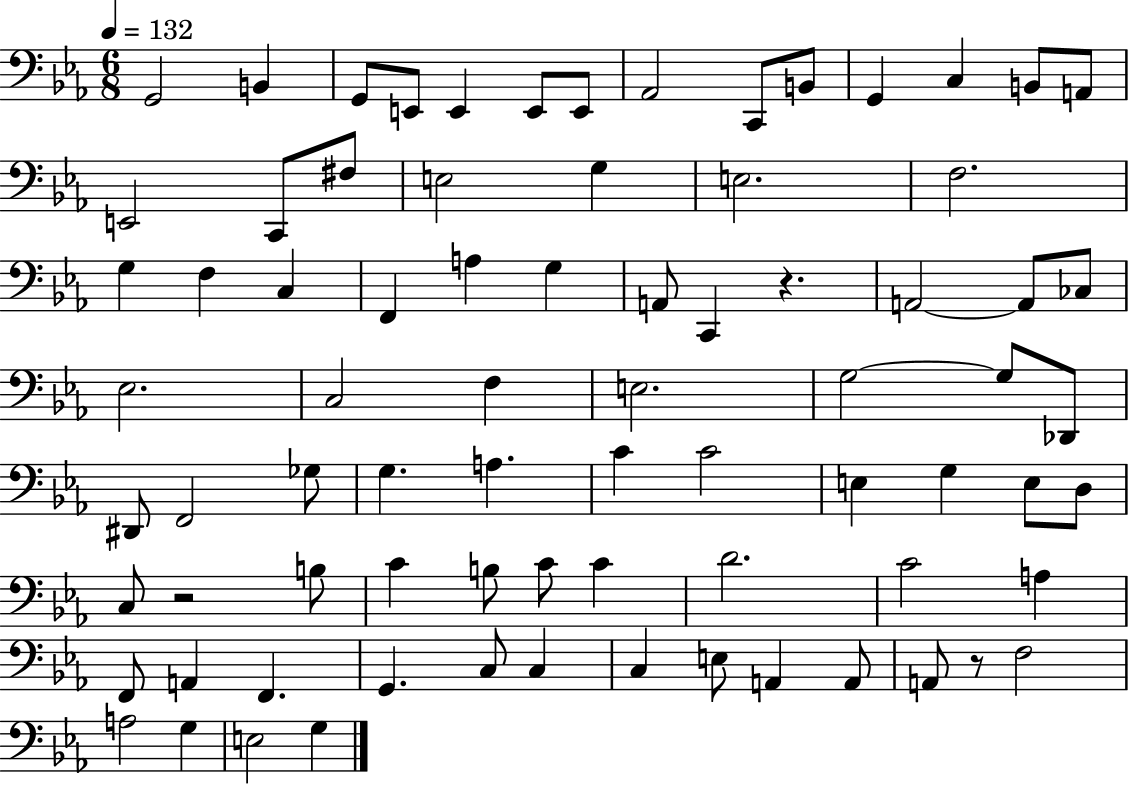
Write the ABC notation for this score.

X:1
T:
M:6/8
L:1/8
Q:1/4=132
K:Eb clef=bass
G,,4 =B,,2 | G,, =E,, =E,,2 =E,, =E,, | A,,4 C,, =B,, | G,,2 C,2 =B,, =A,, |
=E,,4 C,, ^F, | =E,4 G,2 | =E,6 | F,6 |
G,2 F,2 C,2 | F,,2 =A,2 G,2 | =A,, C,,2 z3 | =A,,4- =A,, _C, |
E,6 | C,4 F,2 | =E,6 | G,4- G, _D,, |
^D,, F,,4 _G, | G,3 =A,3 | C2 C4 | =E,2 G,2 =E, D, |
C, z4 =B, | C2 =B, C C2 | D6 | C4 =A,2 |
F,, =A,,2 F,,3 | G,,3 C, C,2 | C,2 =E, =A,,2 =A,, | =A,, z F,4 |
=A,4 G,2 | =E,4 G,2 |]